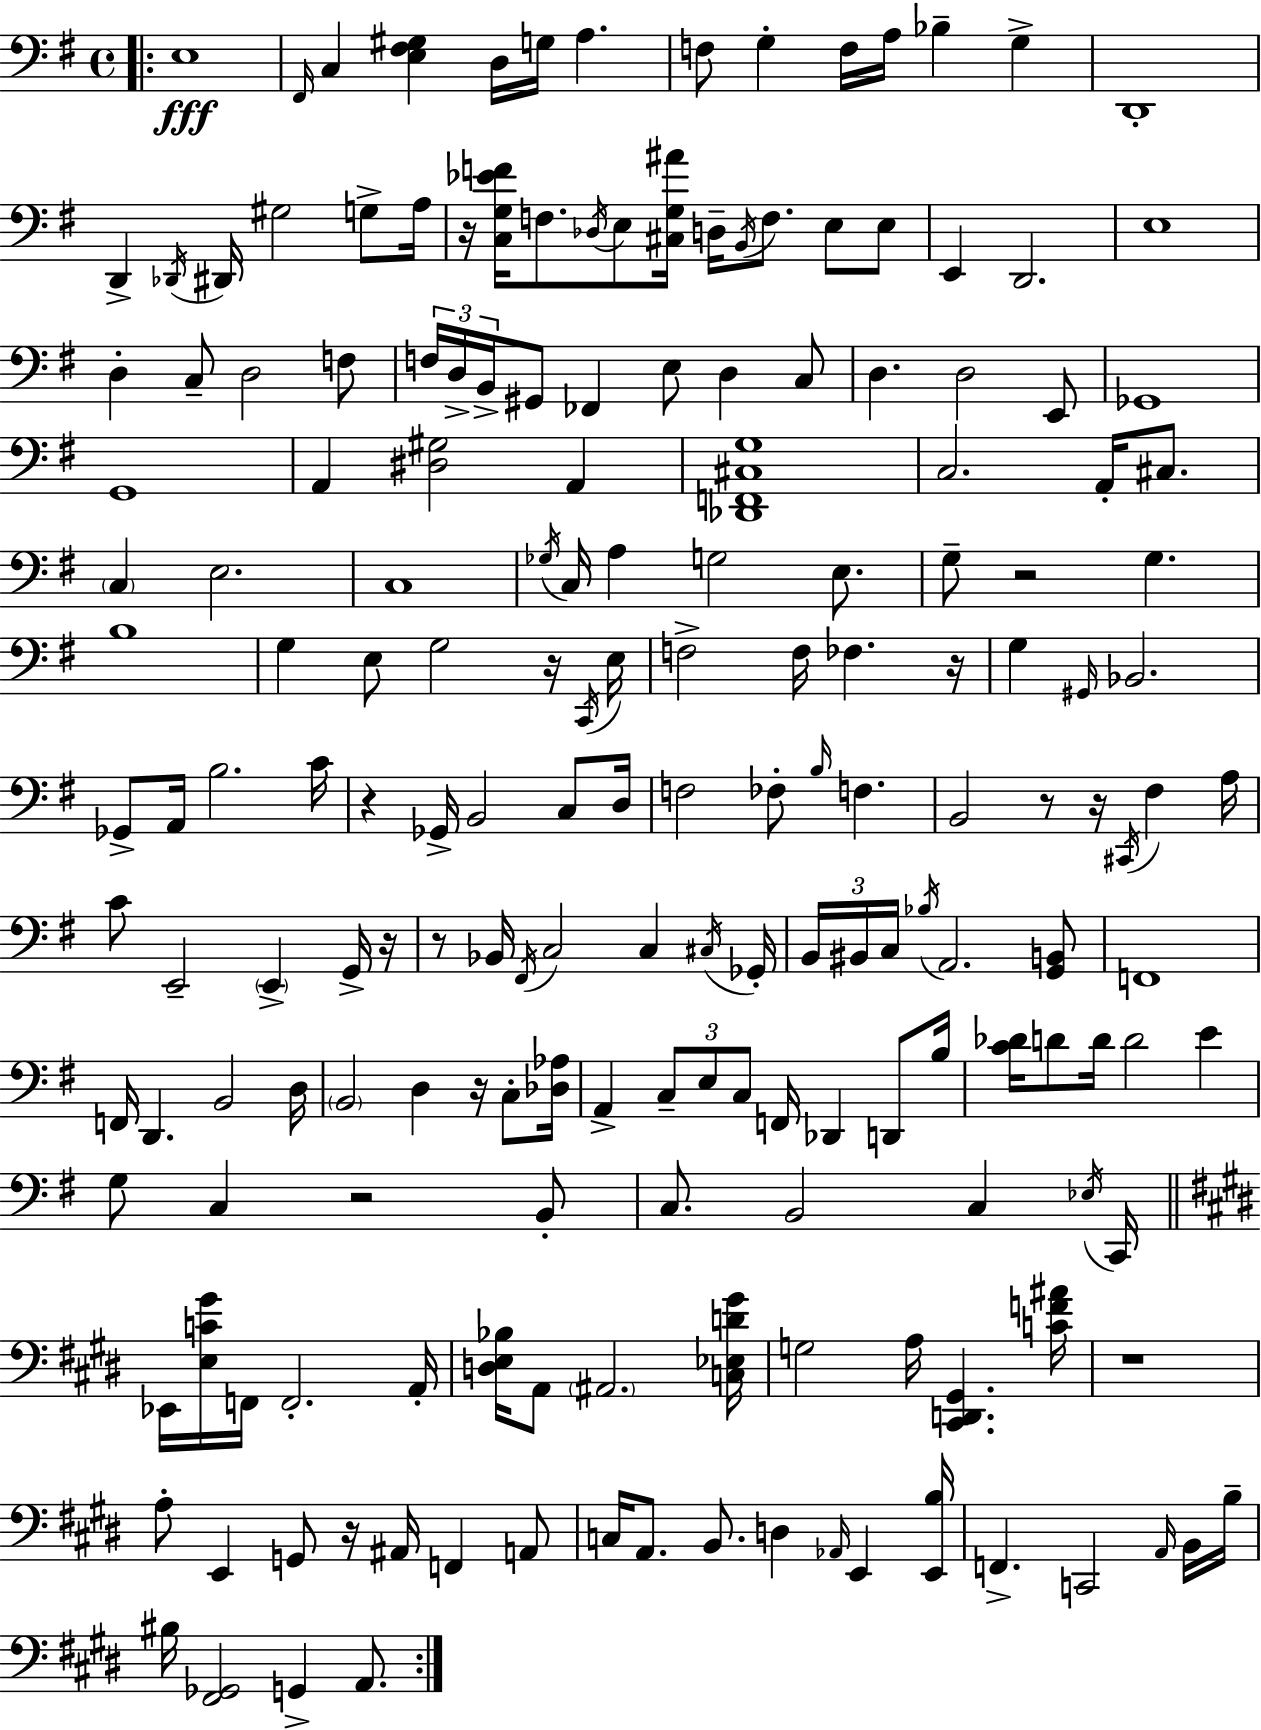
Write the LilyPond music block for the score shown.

{
  \clef bass
  \time 4/4
  \defaultTimeSignature
  \key g \major
  \repeat volta 2 { \bar ".|:" e1\fff | \grace { fis,16 } c4 <e fis gis>4 d16 g16 a4. | f8 g4-. f16 a16 bes4-- g4-> | d,1-. | \break d,4-> \acciaccatura { des,16 } dis,16 gis2 g8-> a16 | r16 <c g ees' f'>16 f8. \acciaccatura { des16 } e8 <cis g ais'>16 d16-- \acciaccatura { b,16 } f8. e8 e8 | e,4 d,2. | e1 | \break d4-. c8-- d2 f8 | \tuplet 3/2 { f16 d16-> b,16-> } gis,8 fes,4 e8 d4 c8 | d4. d2 e,8 | ges,1 | \break g,1 | a,4 <dis gis>2 a,4 | <des, f, cis g>1 | c2. a,16-. cis8. | \break \parenthesize c4 e2. | c1 | \acciaccatura { ges16 } c16 a4 g2 e8. | g8-- r2 g4. | \break b1 | g4 e8 g2 r16 \acciaccatura { c,16 } e16 | f2-> f16 fes4. r16 | g4 \grace { gis,16 } bes,2. | \break ges,8-> a,16 b2. c'16 | r4 ges,16-> b,2 c8 d16 | f2 fes8-. \grace { b16 } f4. | b,2 r8 r16 \acciaccatura { cis,16 } fis4 a16 | \break c'8 e,2-- \parenthesize e,4-> g,16-> r16 | r8 bes,16 \acciaccatura { fis,16 } c2 c4 \acciaccatura { cis16 } ges,16-. | \tuplet 3/2 { b,16 bis,16 c16 } \acciaccatura { bes16 } a,2. <g, b,>8 | f,1 | \break f,16 d,4. b,2 d16 | \parenthesize b,2 d4 r16 c8-. <des aes>16 | a,4-> \tuplet 3/2 { c8-- e8 c8 } f,16 des,4 d,8 b16 | <c' des'>16 d'8 d'16 d'2 e'4 | \break g8 c4 r2 b,8-. | c8. b,2 c4 \acciaccatura { ees16 } c,16 | \bar "||" \break \key e \major ees,16 <e c' gis'>16 f,16 f,2.-. a,16-. | <d e bes>16 a,8 \parenthesize ais,2. <c ees d' gis'>16 | g2 a16 <cis, d, gis,>4. <c' f' ais'>16 | r1 | \break a8-. e,4 g,8 r16 ais,16 f,4 a,8 | c16 a,8. b,8. d4 \grace { aes,16 } e,4 <e, b>16 | f,4.-> c,2 \grace { a,16 } b,16 b16-- | bis16 <fis, ges,>2 g,4-> a,8. | \break }
}